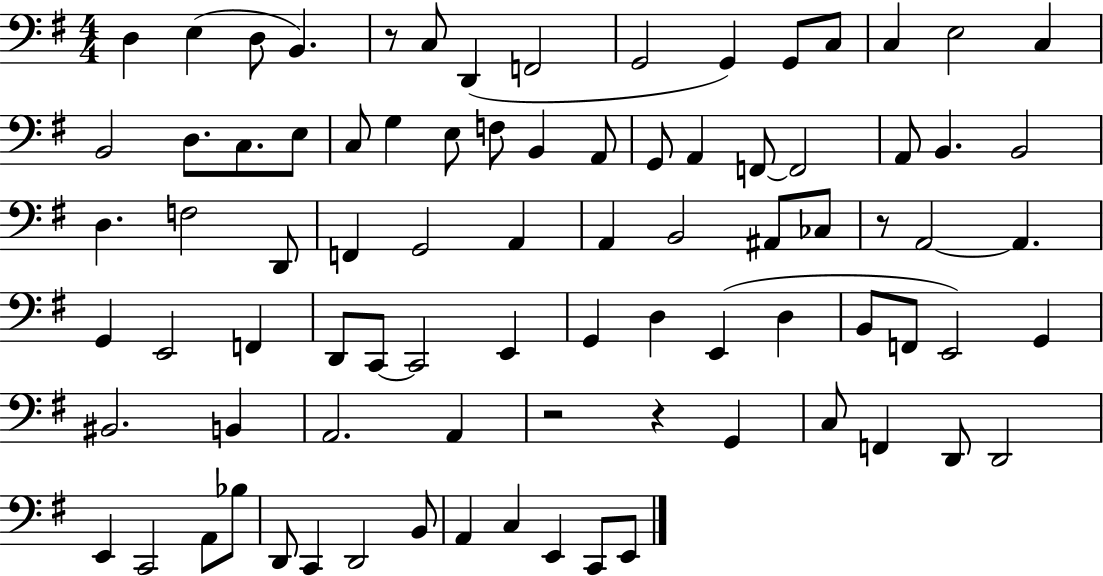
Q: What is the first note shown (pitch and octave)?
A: D3